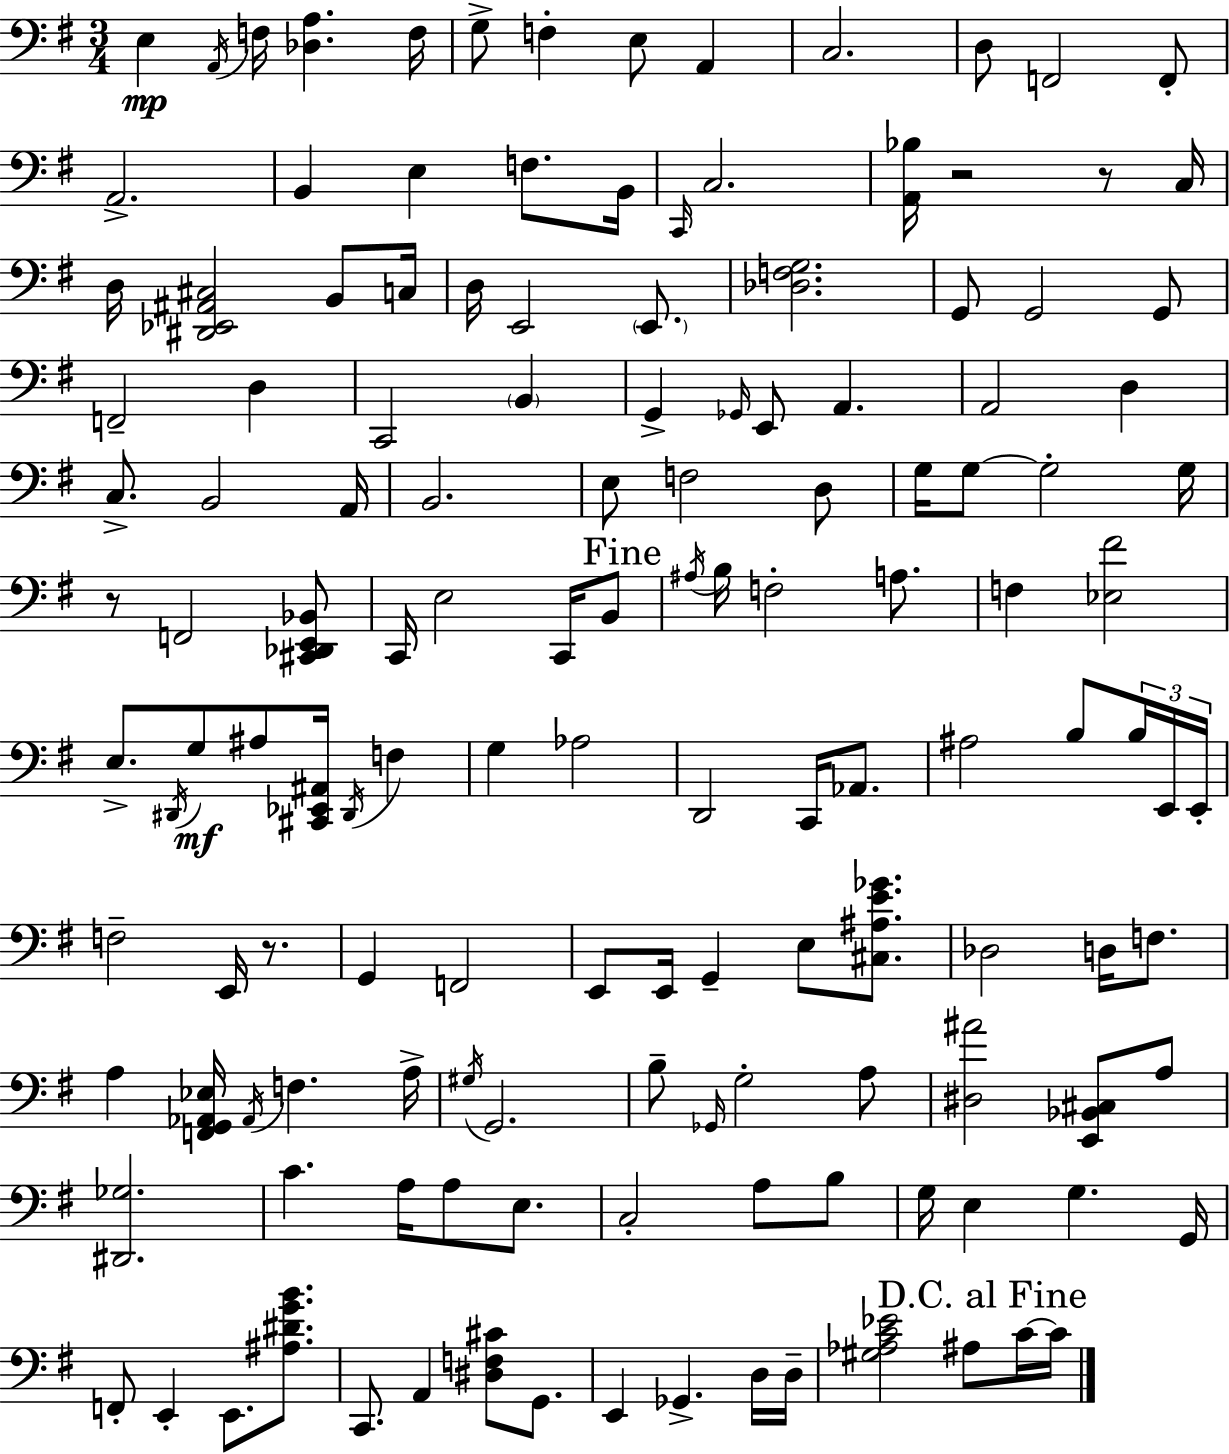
X:1
T:
M:3/4
L:1/8
K:Em clef=bass
!mp!E,2 {/A,,/2} =F,/2 [_D,A,]3 =F,/2 | !accent!G, .=F,2 E, A,,2 | C,6 | D, =F,,4 .=F,, |
!accent!A,,6 | B,,2 E,2 =F,3/2 B,,/2 | {C,,/2} C,6 | [A,,_B,]/2 z4 z C,/2 |
D,/2 [^D,,_E,,^A,,^C,]4 B,, =C,/2 | D,/2 E,,4 E,,3/2 | [_D,=F,G,]6 | G,, G,,4 G,, |
!tenuto!=F,,4 D,2 | C,,4 B,,2 | !accent!G,,2 {_G,,/2} E,, A,,3 | A,,4 D,2 |
!accent!C,3/2 B,,4 A,,/2 | B,,6 | E, =F,4 D, | G,/2 G,- .G,4 G,/2 |
z =F,,4 [^C,,_D,,E,,_B,,] | C,,/2 E,4 C,,/2 B,, "^Fine"| {/^A,/2} B,/2 .=F,4 =A,3/2 | =F,2 [_E,^F]4 |
!accent!E,3/2 {/^D,,/2} !mf!G, ^A, [^C,,_E,,^A,,]/2 {/^D,,/2} =F,2 | G,2 _A,4 | D,,4 C,,/2 _A,,3/2 | ^A,4 B, (3B,/2 E,,/2 .E,,/2 |
!tenuto!=F,4 E,,/2 z3/2 | G,,2 =F,,4 | E,, E,,/2 !tenuto!G,,2 E, [^C,^A,E_G]3/2 | _D,4 =D,/2 =F,3/2 |
A,2 [=F,,G,,_A,,_E,]/2 {/_A,,/2} =F,3 !accent!=A,/2 | {/^G,/2} =G,,6 | !tenuto!B, {_G,,/2} .=G,4 A, | [^D,^A]4 [E,,_B,,^C,] =A, |
[^D,,_G,]6 | C3 A,/2 A, E,3/2 | .C,4 A, B, | G,/2 E,2 G,3 G,,/2 |
.=F,, .E,,2 E,,3/2 [^A,^DGB]3/2 | C,,3/2 A,,2 [^D,=F,^C] G,,3/2 | E,,2 !accent!_G,,3 D,/2 !tenuto!D,/2 | [^G,_A,C_E]4 ^A, C/2- C/2 "^D.C. al Fine"|]